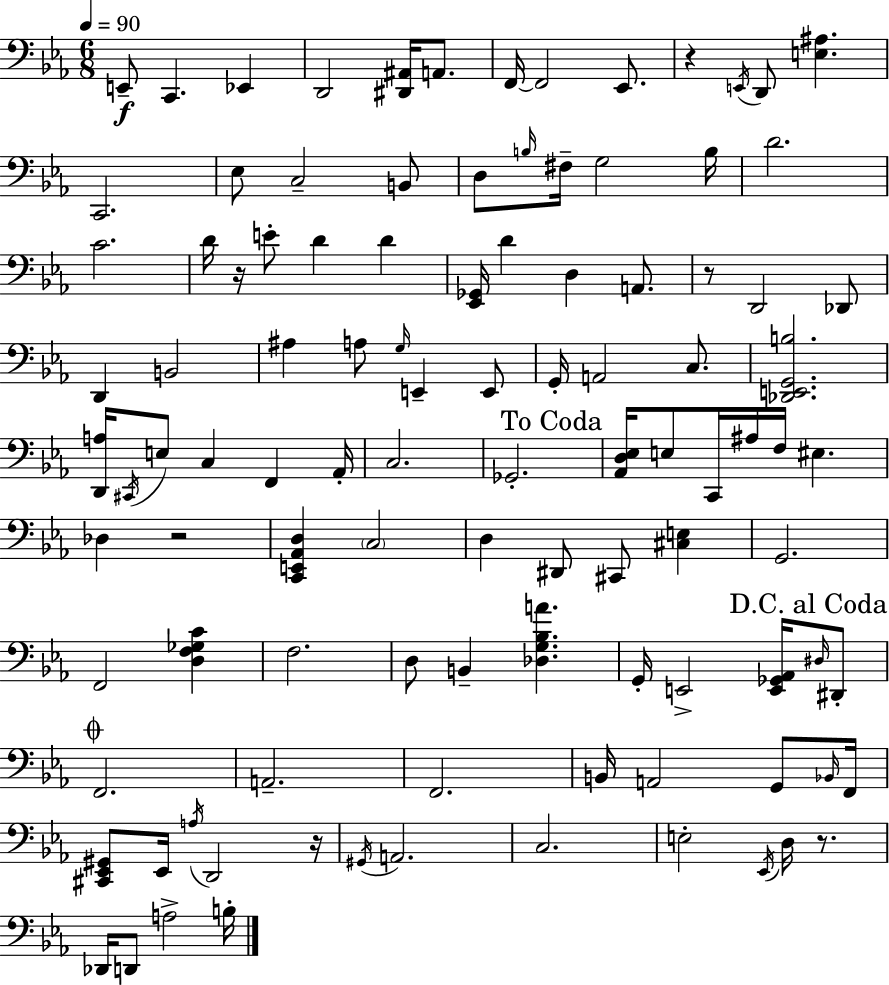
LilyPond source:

{
  \clef bass
  \numericTimeSignature
  \time 6/8
  \key ees \major
  \tempo 4 = 90
  e,8--\f c,4. ees,4 | d,2 <dis, ais,>16 a,8. | f,16~ f,2 ees,8. | r4 \acciaccatura { e,16 } d,8 <e ais>4. | \break c,2. | ees8 c2-- b,8 | d8 \grace { b16 } fis16-- g2 b16 | d'2. | \break c'2. | d'16 r16 e'8-. d'4 d'4 | <ees, ges,>16 d'4 d4 a,8. | r8 d,2 des,8 | \break d,4 b,2 | ais4 a8 \grace { g16 } e,4-- e,8 | g,16-. a,2 c8. | <des, e, g, b>2. | \break <d, a>16 \acciaccatura { cis,16 } e8 c4 f,4 aes,16-. | c2. | ges,2.-. | \once \override Score.RehearsalMark.break-visibility = #begin-of-line-invisible \once \override Score.RehearsalMark.self-alignment-X = #RIGHT \mark "To Coda" <aes, d ees>16 e8 c,16 ais16 f16 eis4. | \break des4 r2 | <c, e, aes, d>4 \parenthesize c2 | d4 dis,8 cis,8 <cis e>4 | g,2. | \break f,2 <d f ges c'>4 | f2. | d8 b,4-- <des g bes a'>4. | g,16-. e,2-> <e, ges, aes,>16 \grace { dis16 } dis,8-. | \break \once \override Score.RehearsalMark.break-visibility = #begin-of-line-invisible \once \override Score.RehearsalMark.self-alignment-X = #RIGHT \mark "D.C. al Coda" <>^\markup { \musicglyph "scripts.coda" } f,2. | a,2.-- | f,2. | b,16 a,2 g,8 \grace { bes,16 } f,16 | \break <cis, ees, gis,>8 ees,16 \acciaccatura { a16 } d,2 r16 | \acciaccatura { gis,16 } a,2. | c2. | e2-. \acciaccatura { ees,16 } d16 r8. | \break des,16 d,8 a2-> b16-. | \bar "|."
}